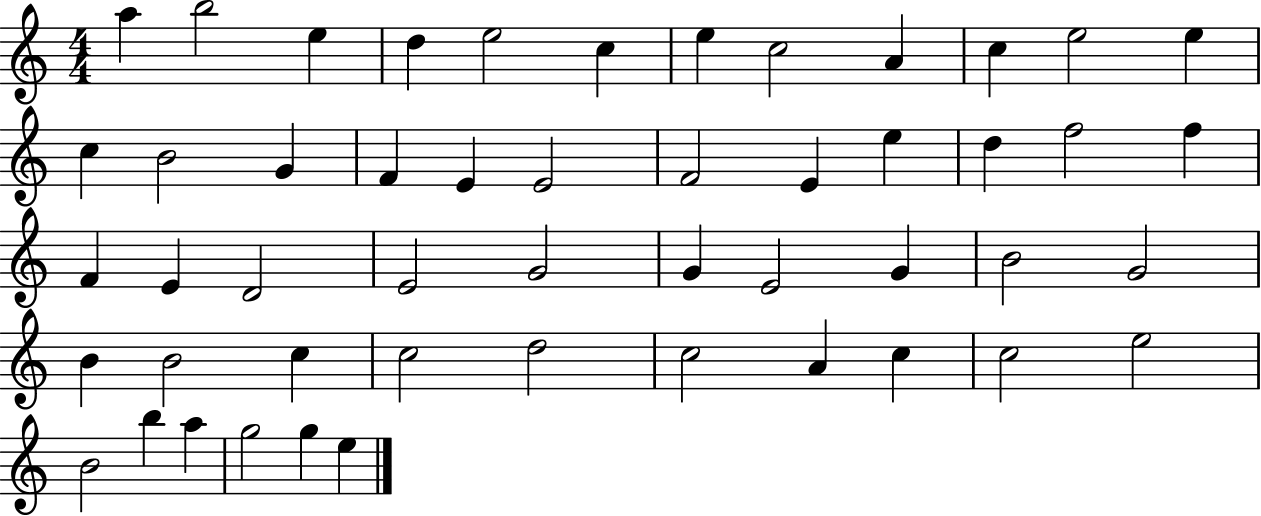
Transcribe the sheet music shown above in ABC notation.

X:1
T:
M:4/4
L:1/8
K:C
a2 b4 e2 | d2 e4 c2 | e2 c4 A2 | c2 e4 e2 |
c2 B4 G2 | F2 E2 E4 | F4 E2 e2 | d2 f4 f2 |
F2 E2 D4 | E4 G4 | G2 E4 G2 | B4 G4 |
B2 B4 c2 | c4 d4 | c4 A2 c2 | c4 e4 |
B4 b2 a2 | g4 g2 e2 |]